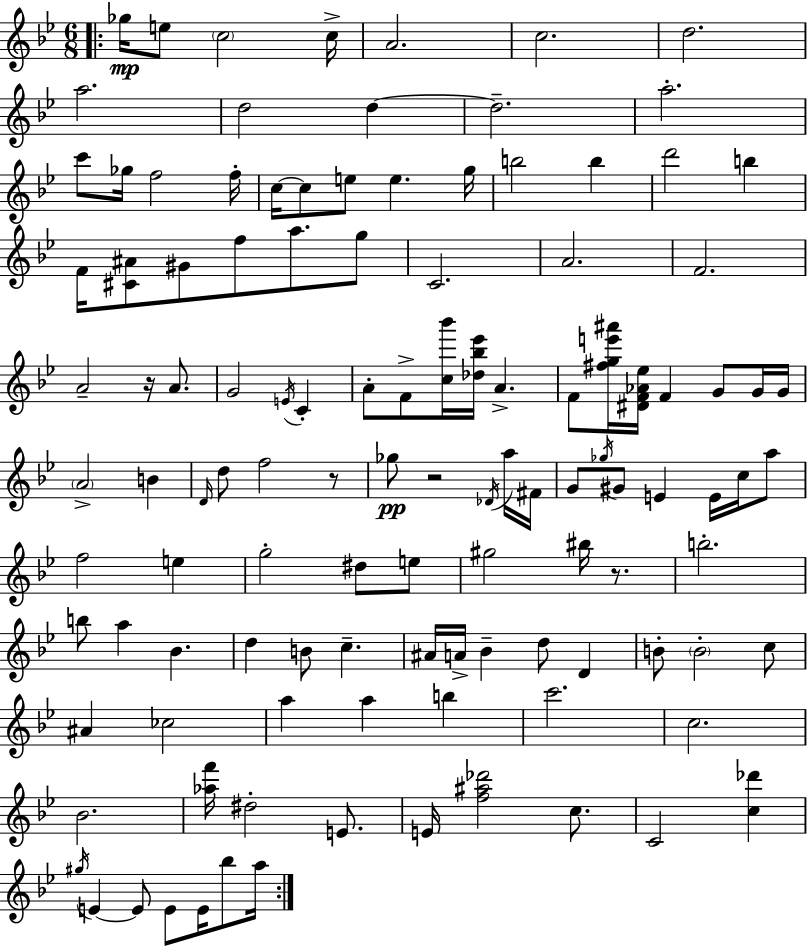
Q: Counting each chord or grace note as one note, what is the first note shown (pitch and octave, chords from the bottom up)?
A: Gb5